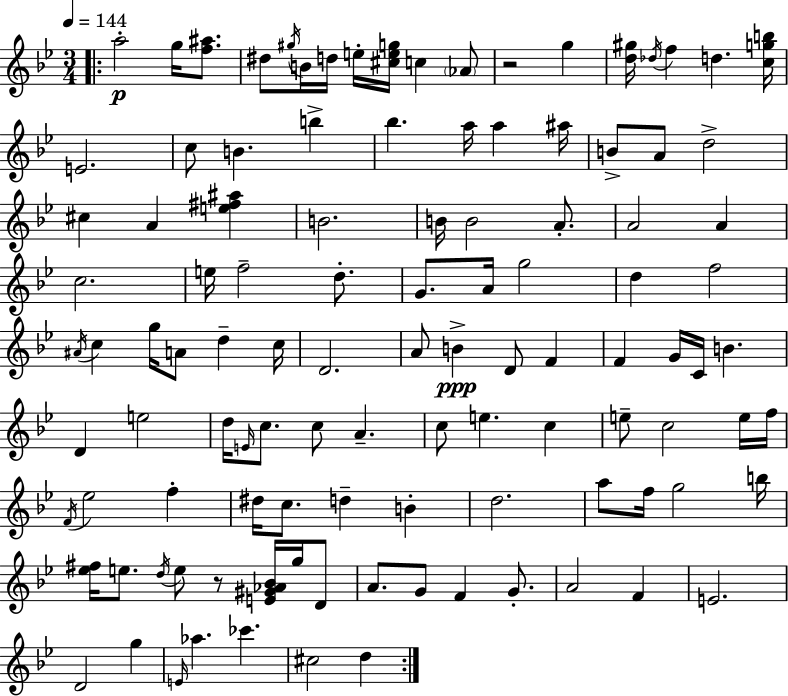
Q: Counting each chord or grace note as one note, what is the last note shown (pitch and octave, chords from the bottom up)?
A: D5